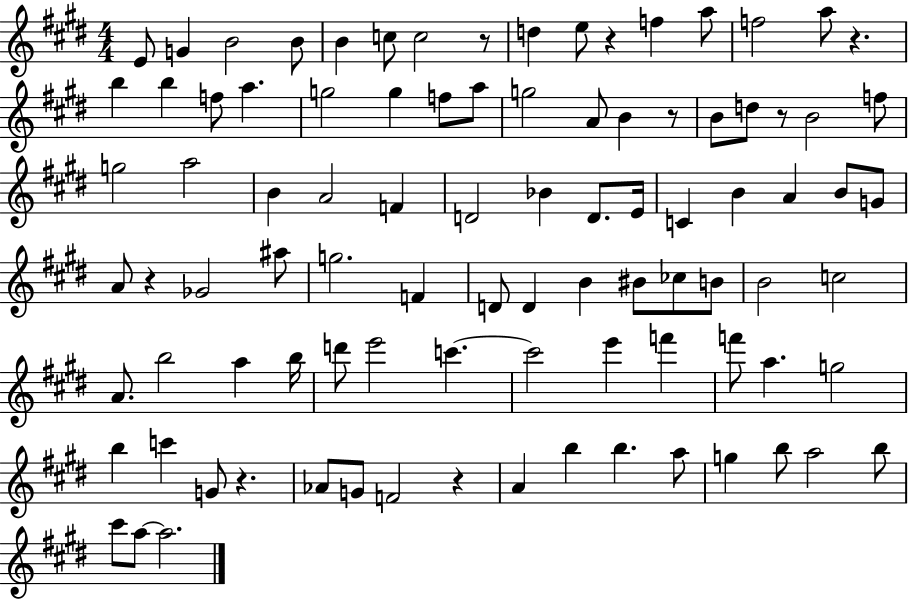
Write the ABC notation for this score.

X:1
T:
M:4/4
L:1/8
K:E
E =G2 B4 B | B2 =c =c4 z | =d2 e z2 =f2 a | =f4 a z3 |
b2 b2 =f a3 | =g4 =g2 =f a | =g4 A B2 z | B =d z B4 =f |
=g4 a4 | B2 A4 =F2 | =D4 _B2 =D3/2 E/2 | =C2 B2 A2 B =G |
A z2 _G4 ^a | =g6 =F2 | =D =D2 B2 ^B _c =B | B4 =c4 |
A3/2 b4 a2 b/2 | =d' e'4 =c'3- | =c'4 e'2 =f'2 | =f' a3 =g4 |
b2 =c'2 =G z3 | _A =G =F4 z2 | A2 b2 b3 a | =g2 b a4 b |
c' a- a6 |]